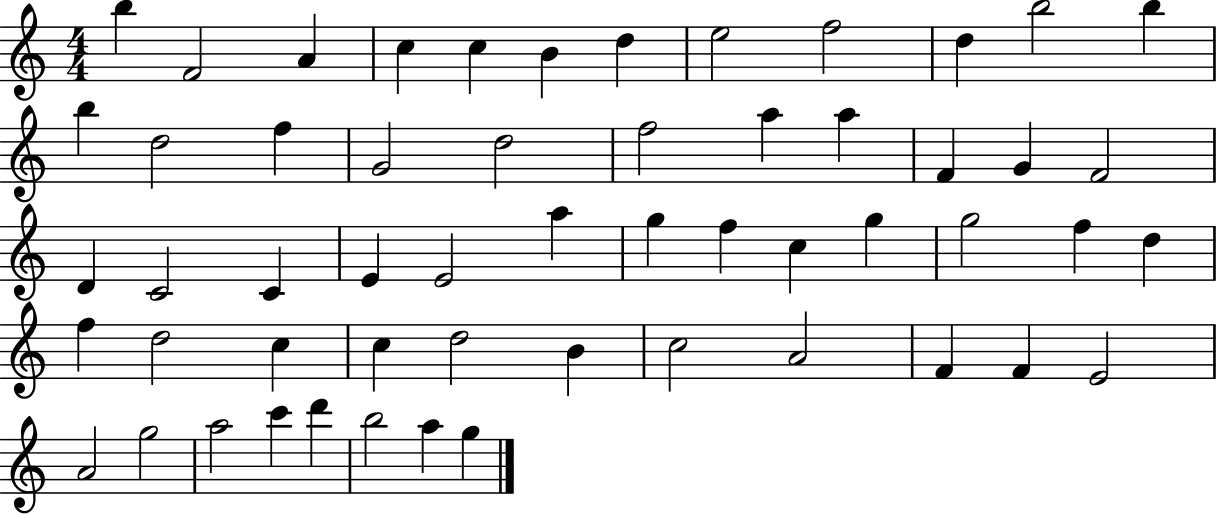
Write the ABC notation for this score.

X:1
T:
M:4/4
L:1/8
K:C
b2 F4 A2 | c2 c2 B2 d2 | e4 f4 | d2 b4 b2 |
b2 d4 f2 | G4 d4 | f4 a2 a2 | F2 G2 F4 |
D2 C4 C2 | E2 E4 a2 | g2 f2 c2 g2 | g4 f2 d2 |
f2 d4 c2 | c2 d4 B2 | c4 A4 | F2 F2 E4 |
A4 g4 | a4 c'2 d'2 | b4 a2 g2 |]